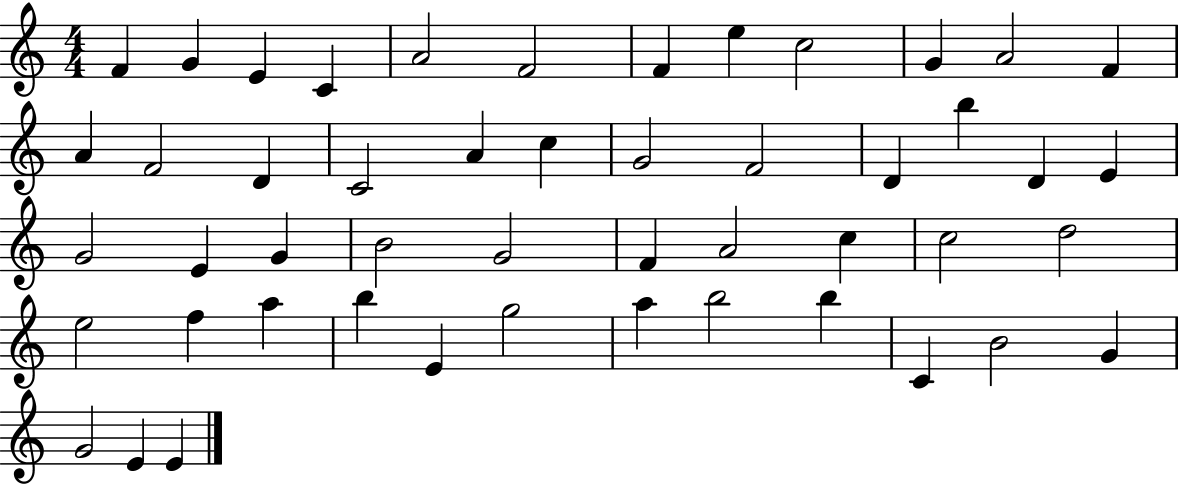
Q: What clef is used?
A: treble